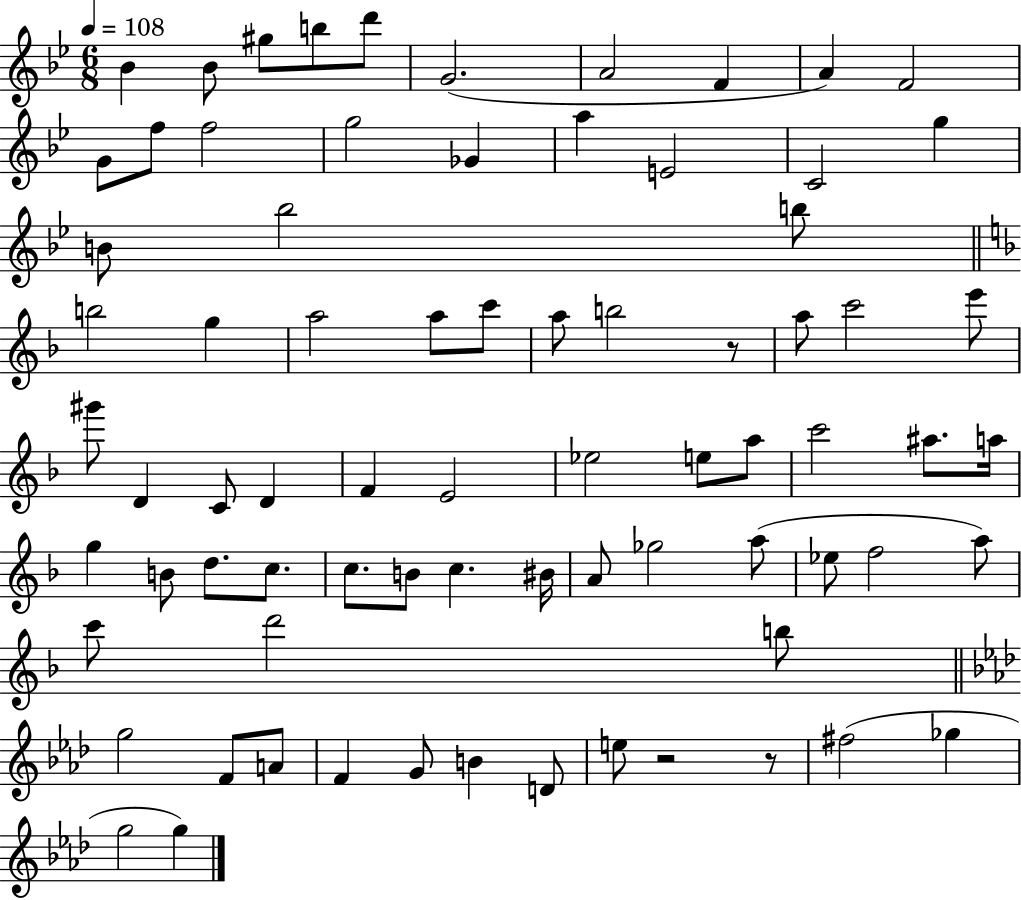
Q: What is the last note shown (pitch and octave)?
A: G5